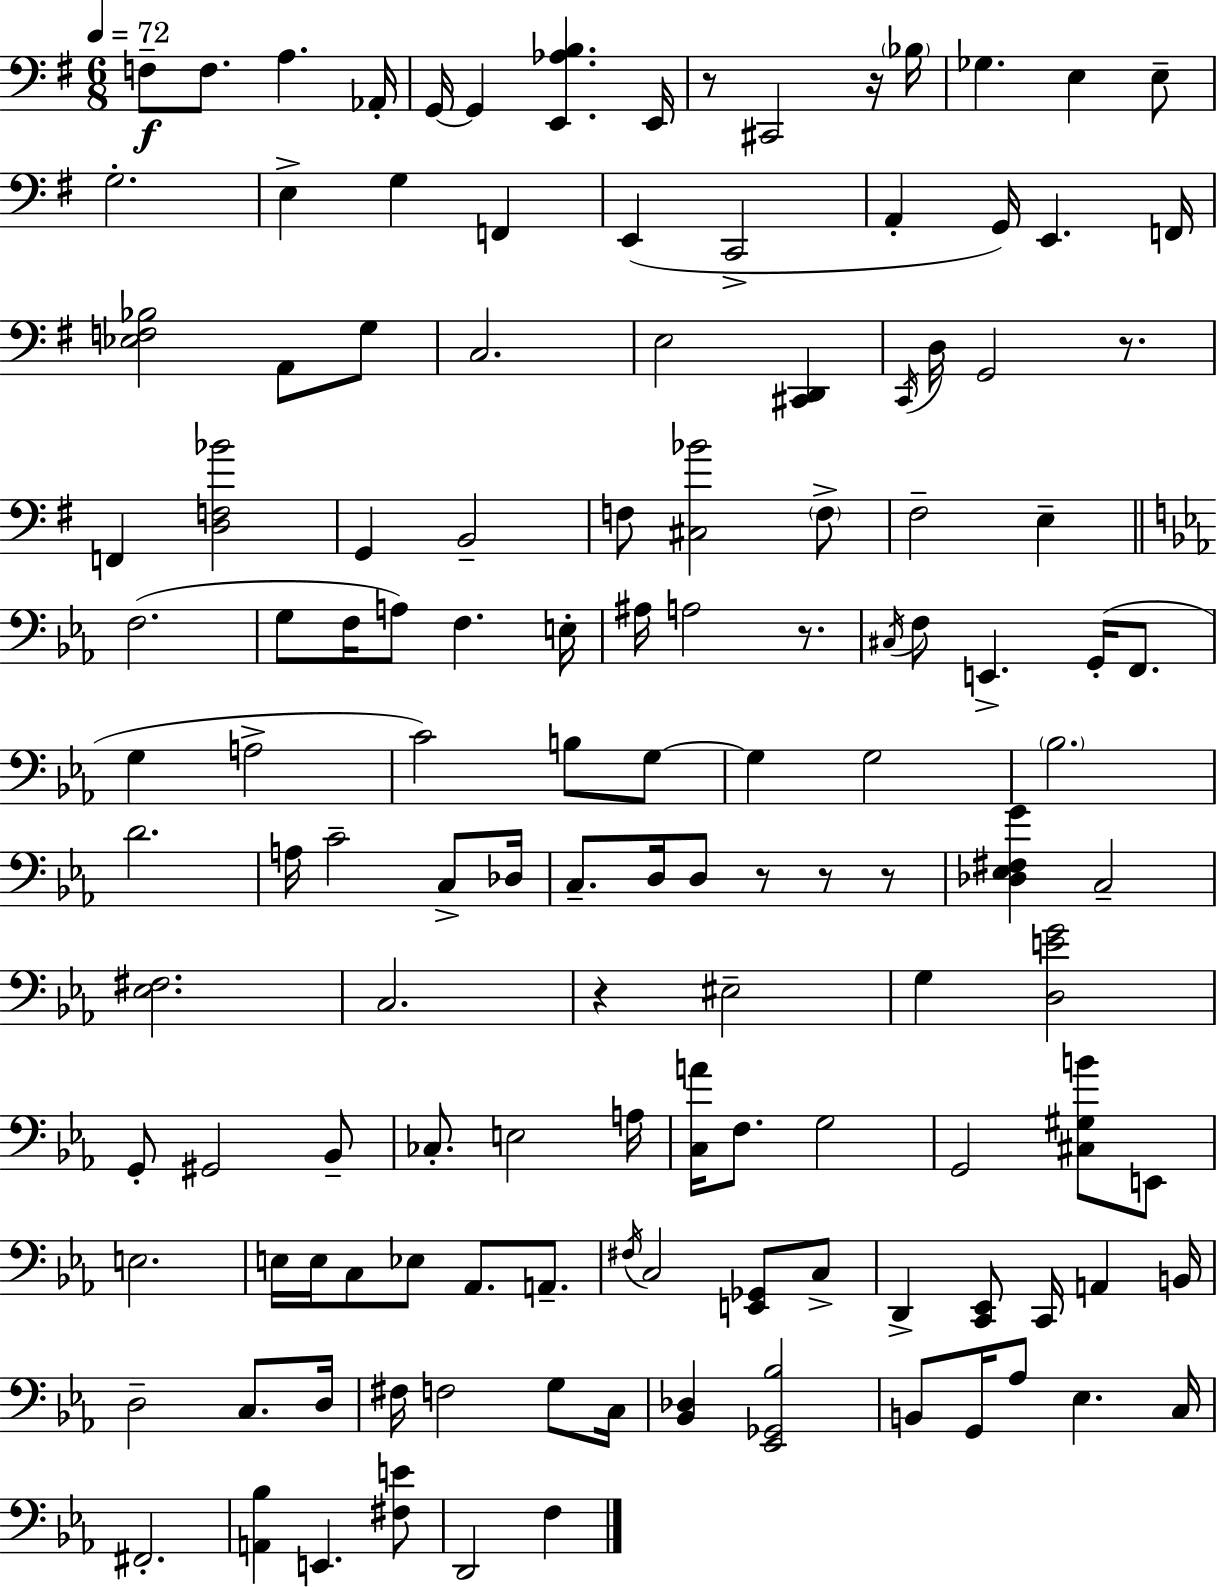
X:1
T:
M:6/8
L:1/8
Q:1/4=72
K:Em clef=bass
!f!!tenuto!=F, =F,3/2 A,3 ._A,,/2 | G,,/2- G,,2 [E,,_A,B,]3 E,,/2 | z ^C,,4 z/2 _B,/2 | _G,3 E,2 !tenuto!E, |
.G,6 | !accent!E,2 G,2 =F,,2 | (E,,2 !accent!C,,4 | .A,,2 G,,/2) E,,3 =F,,/2 |
[_E,=F,_B,]4 A,, G, | C,6 | E,4 [^C,,D,,]2 | {/C,,/2} D,/2 G,,4 z3/2 |
=F,,2 [D,=F,_B]4 | G,,2 !tenuto!B,,4 | =F, [^C,_B]4 !accent!=F, | !tenuto!F,4 !tenuto!E,2 ||
K:Eb clef=bass
(F,6 | G, F,/2 =A,) F,3 .=E,/2 | ^A,/2 =A,4 z3/2 | {/^C,/2} F, !accent!=E,,3 (.G,,/2 F,,3/2 |
G,2 !accent!=A,4 | C4) =B, G,- | G,2 G,4 | B,6 |
D6 | =A,/2 !tenuto!C4 !accent!C, _D,/2 | !tenuto!C,3/2 D,/2 D, z z z | [_D,E,^F,G]2 !tenuto!C,4 |
[E,^F,]6 | C,6 | z2 !tenuto!^E,4 | G,2 [D,=EG]4 |
.G,, ^G,,4 !tenuto!B,, | ._C,3/2 =E,4 =A,/2 | [C,=A]/2 F,3/2 G,4 | G,,4 [^C,^G,=B] =E,, |
=E,6 | =E,/2 =E,/2 C, _E, A,,3/2 !tenuto!=A,,3/2 | {/^F,/2} C,4 [=E,,_G,,] !accent!C, | !accent!D,,2 [C,,E,,] C,,/2 =A,,2 =B,,/2 |
!tenuto!D,4 C,3/2 D,/2 | ^F,/2 =F,4 G, C,/2 | [B,,_D,]2 [E,,_G,,B,]4 | =B,, G,,/2 A, E,3 C,/2 |
.^F,,6 | [=A,,B,]2 =E,,3 [^F,=E] | D,,4 F,2 |]